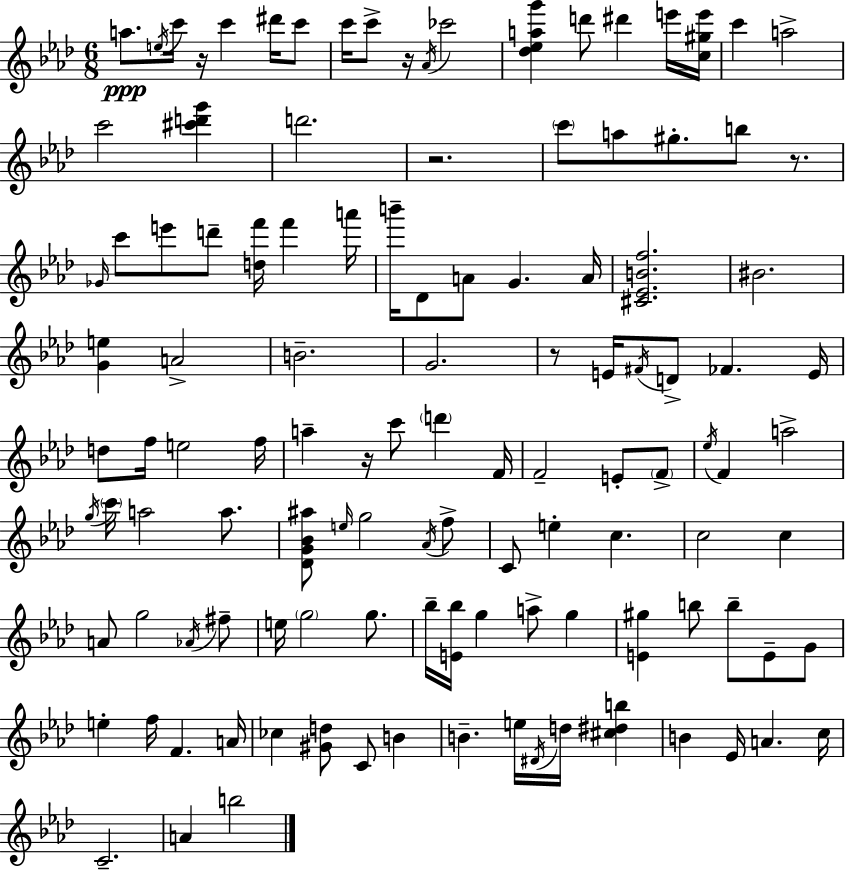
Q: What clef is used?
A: treble